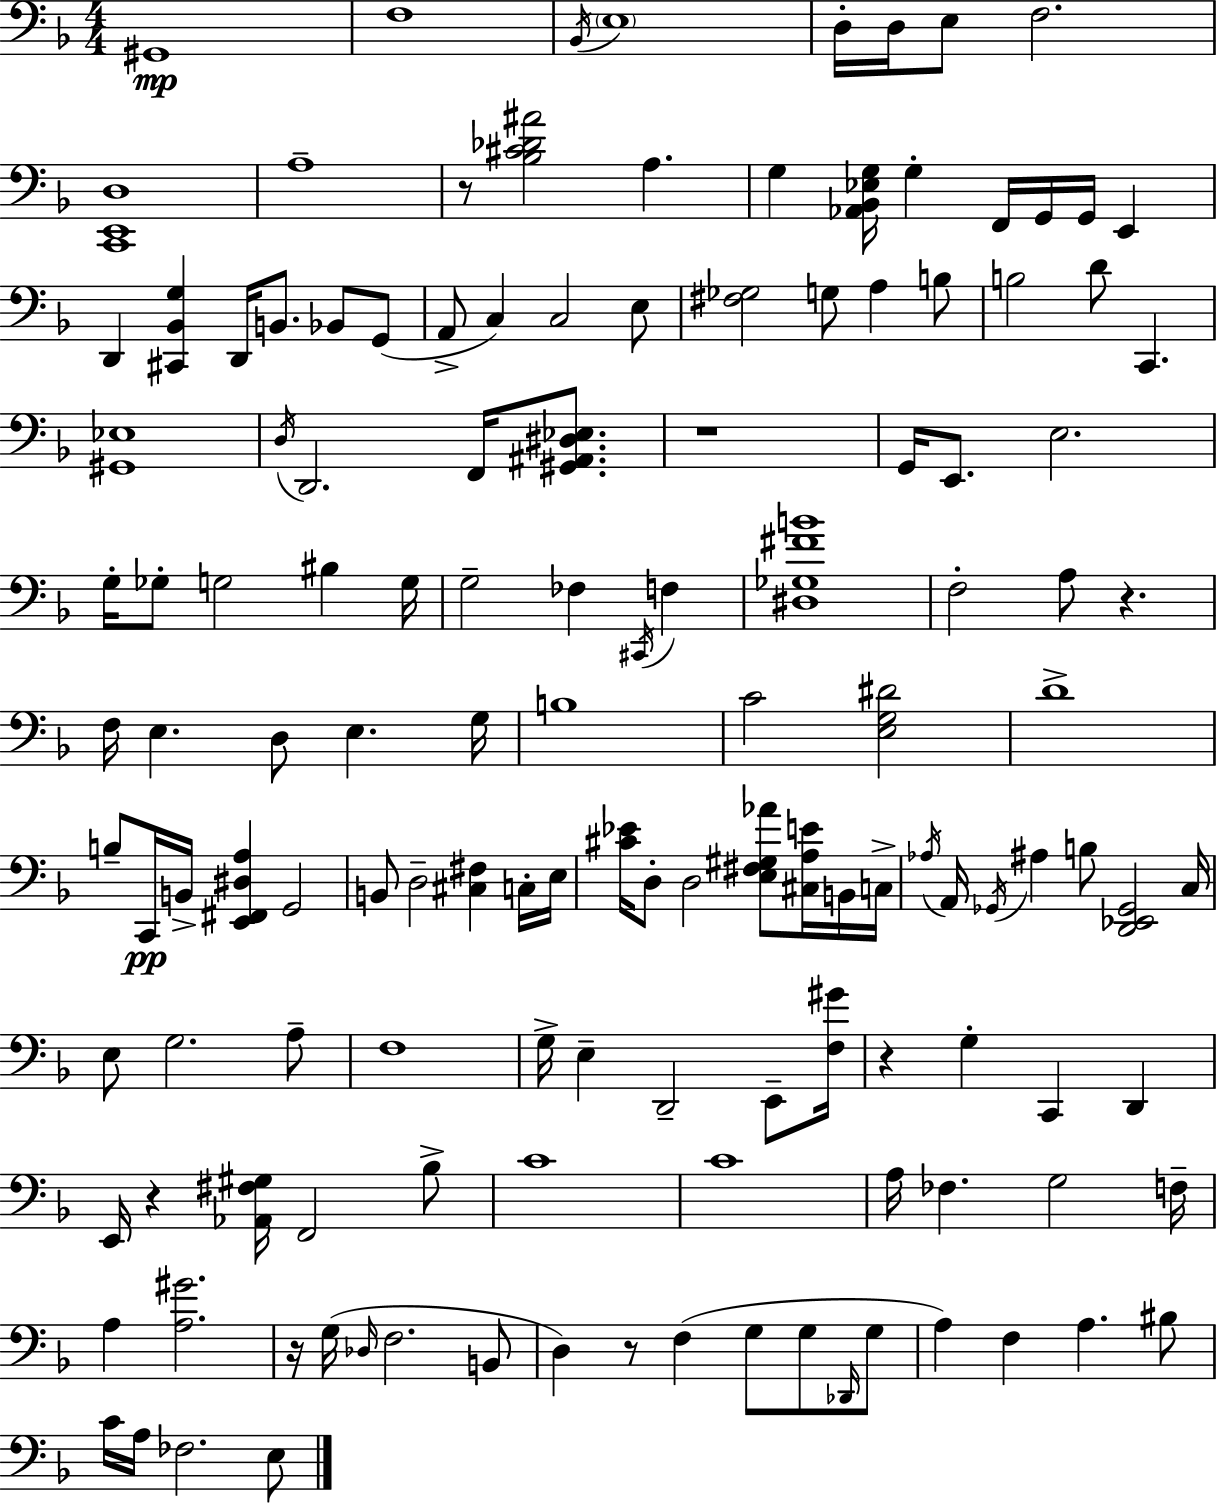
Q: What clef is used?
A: bass